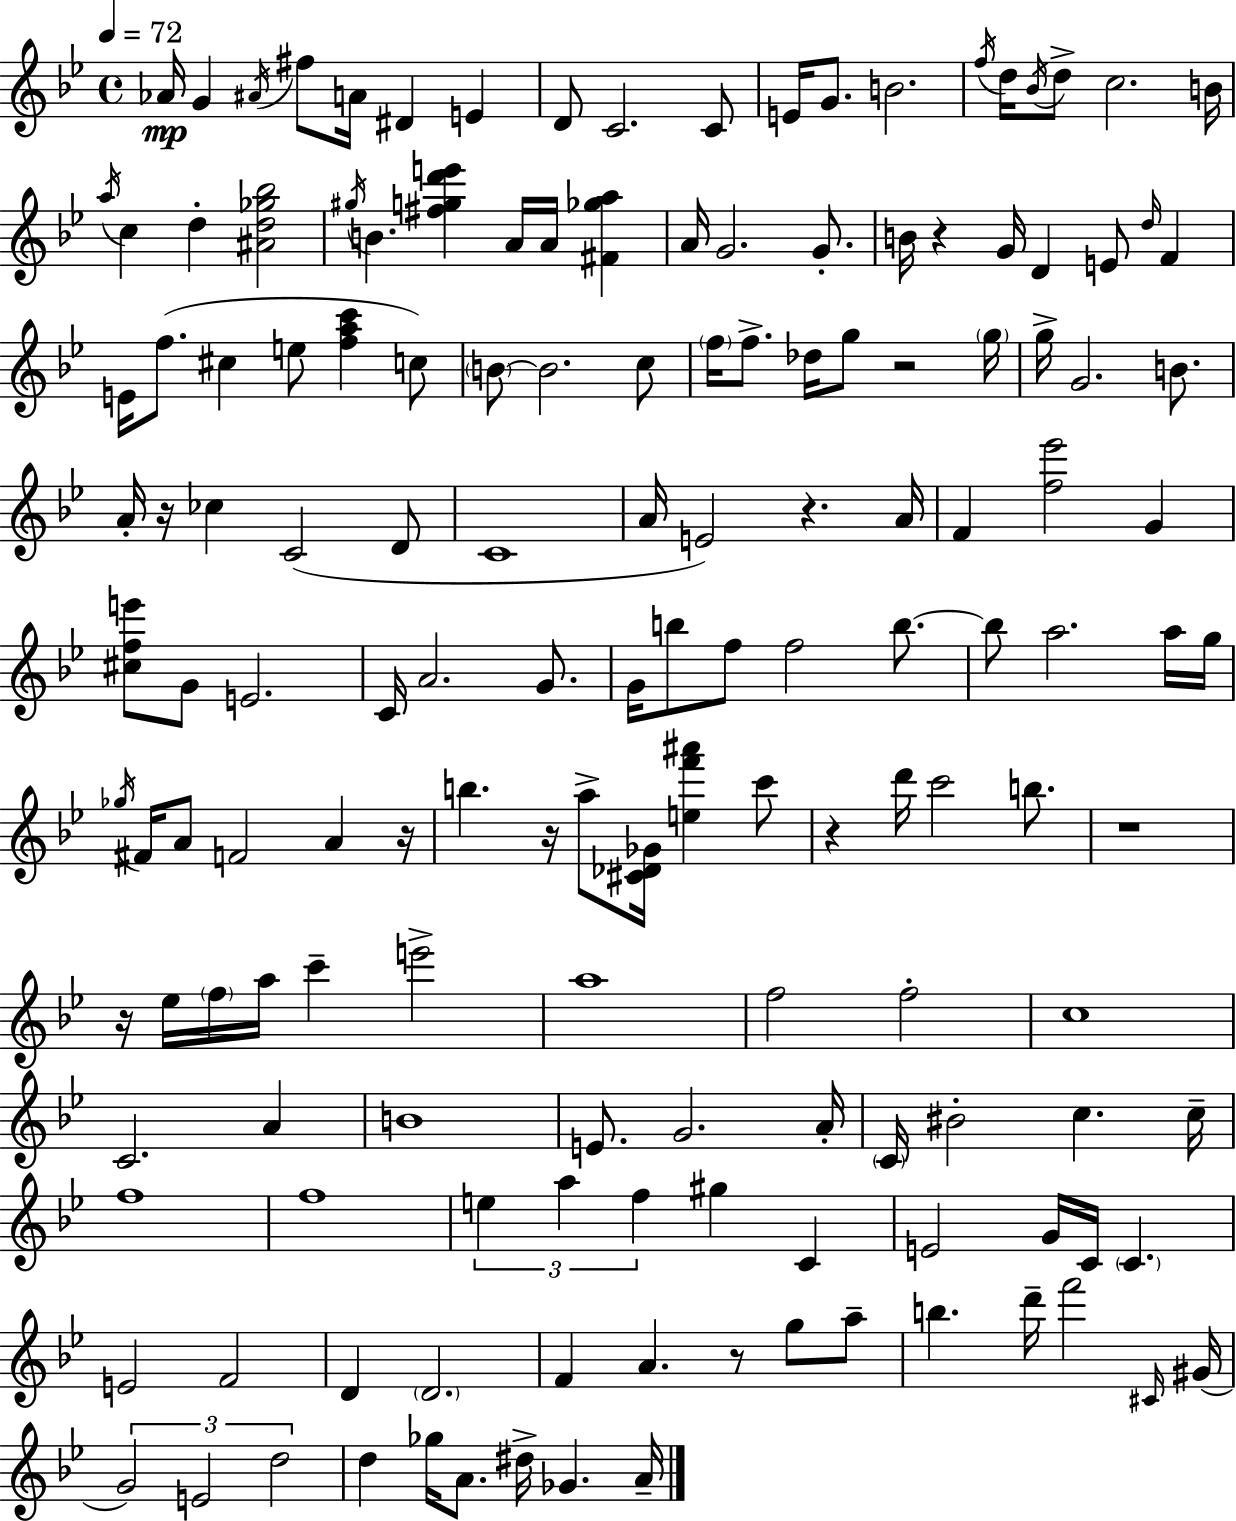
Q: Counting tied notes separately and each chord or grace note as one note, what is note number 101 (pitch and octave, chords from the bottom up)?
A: F5